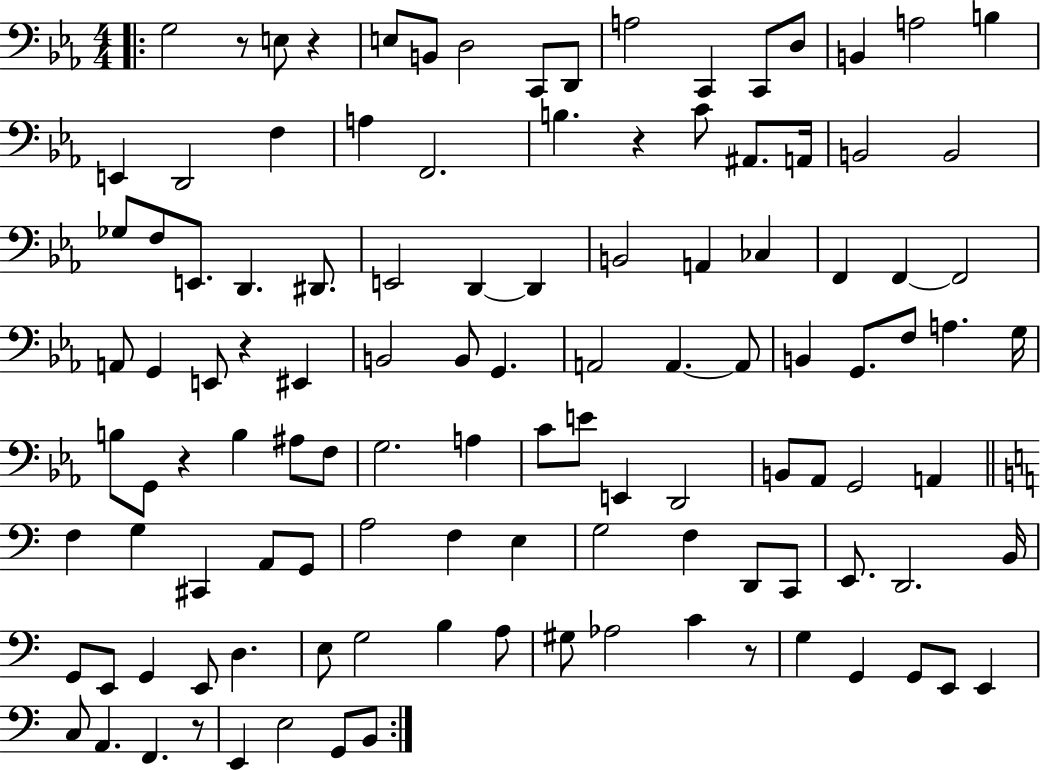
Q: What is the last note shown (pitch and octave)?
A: B2